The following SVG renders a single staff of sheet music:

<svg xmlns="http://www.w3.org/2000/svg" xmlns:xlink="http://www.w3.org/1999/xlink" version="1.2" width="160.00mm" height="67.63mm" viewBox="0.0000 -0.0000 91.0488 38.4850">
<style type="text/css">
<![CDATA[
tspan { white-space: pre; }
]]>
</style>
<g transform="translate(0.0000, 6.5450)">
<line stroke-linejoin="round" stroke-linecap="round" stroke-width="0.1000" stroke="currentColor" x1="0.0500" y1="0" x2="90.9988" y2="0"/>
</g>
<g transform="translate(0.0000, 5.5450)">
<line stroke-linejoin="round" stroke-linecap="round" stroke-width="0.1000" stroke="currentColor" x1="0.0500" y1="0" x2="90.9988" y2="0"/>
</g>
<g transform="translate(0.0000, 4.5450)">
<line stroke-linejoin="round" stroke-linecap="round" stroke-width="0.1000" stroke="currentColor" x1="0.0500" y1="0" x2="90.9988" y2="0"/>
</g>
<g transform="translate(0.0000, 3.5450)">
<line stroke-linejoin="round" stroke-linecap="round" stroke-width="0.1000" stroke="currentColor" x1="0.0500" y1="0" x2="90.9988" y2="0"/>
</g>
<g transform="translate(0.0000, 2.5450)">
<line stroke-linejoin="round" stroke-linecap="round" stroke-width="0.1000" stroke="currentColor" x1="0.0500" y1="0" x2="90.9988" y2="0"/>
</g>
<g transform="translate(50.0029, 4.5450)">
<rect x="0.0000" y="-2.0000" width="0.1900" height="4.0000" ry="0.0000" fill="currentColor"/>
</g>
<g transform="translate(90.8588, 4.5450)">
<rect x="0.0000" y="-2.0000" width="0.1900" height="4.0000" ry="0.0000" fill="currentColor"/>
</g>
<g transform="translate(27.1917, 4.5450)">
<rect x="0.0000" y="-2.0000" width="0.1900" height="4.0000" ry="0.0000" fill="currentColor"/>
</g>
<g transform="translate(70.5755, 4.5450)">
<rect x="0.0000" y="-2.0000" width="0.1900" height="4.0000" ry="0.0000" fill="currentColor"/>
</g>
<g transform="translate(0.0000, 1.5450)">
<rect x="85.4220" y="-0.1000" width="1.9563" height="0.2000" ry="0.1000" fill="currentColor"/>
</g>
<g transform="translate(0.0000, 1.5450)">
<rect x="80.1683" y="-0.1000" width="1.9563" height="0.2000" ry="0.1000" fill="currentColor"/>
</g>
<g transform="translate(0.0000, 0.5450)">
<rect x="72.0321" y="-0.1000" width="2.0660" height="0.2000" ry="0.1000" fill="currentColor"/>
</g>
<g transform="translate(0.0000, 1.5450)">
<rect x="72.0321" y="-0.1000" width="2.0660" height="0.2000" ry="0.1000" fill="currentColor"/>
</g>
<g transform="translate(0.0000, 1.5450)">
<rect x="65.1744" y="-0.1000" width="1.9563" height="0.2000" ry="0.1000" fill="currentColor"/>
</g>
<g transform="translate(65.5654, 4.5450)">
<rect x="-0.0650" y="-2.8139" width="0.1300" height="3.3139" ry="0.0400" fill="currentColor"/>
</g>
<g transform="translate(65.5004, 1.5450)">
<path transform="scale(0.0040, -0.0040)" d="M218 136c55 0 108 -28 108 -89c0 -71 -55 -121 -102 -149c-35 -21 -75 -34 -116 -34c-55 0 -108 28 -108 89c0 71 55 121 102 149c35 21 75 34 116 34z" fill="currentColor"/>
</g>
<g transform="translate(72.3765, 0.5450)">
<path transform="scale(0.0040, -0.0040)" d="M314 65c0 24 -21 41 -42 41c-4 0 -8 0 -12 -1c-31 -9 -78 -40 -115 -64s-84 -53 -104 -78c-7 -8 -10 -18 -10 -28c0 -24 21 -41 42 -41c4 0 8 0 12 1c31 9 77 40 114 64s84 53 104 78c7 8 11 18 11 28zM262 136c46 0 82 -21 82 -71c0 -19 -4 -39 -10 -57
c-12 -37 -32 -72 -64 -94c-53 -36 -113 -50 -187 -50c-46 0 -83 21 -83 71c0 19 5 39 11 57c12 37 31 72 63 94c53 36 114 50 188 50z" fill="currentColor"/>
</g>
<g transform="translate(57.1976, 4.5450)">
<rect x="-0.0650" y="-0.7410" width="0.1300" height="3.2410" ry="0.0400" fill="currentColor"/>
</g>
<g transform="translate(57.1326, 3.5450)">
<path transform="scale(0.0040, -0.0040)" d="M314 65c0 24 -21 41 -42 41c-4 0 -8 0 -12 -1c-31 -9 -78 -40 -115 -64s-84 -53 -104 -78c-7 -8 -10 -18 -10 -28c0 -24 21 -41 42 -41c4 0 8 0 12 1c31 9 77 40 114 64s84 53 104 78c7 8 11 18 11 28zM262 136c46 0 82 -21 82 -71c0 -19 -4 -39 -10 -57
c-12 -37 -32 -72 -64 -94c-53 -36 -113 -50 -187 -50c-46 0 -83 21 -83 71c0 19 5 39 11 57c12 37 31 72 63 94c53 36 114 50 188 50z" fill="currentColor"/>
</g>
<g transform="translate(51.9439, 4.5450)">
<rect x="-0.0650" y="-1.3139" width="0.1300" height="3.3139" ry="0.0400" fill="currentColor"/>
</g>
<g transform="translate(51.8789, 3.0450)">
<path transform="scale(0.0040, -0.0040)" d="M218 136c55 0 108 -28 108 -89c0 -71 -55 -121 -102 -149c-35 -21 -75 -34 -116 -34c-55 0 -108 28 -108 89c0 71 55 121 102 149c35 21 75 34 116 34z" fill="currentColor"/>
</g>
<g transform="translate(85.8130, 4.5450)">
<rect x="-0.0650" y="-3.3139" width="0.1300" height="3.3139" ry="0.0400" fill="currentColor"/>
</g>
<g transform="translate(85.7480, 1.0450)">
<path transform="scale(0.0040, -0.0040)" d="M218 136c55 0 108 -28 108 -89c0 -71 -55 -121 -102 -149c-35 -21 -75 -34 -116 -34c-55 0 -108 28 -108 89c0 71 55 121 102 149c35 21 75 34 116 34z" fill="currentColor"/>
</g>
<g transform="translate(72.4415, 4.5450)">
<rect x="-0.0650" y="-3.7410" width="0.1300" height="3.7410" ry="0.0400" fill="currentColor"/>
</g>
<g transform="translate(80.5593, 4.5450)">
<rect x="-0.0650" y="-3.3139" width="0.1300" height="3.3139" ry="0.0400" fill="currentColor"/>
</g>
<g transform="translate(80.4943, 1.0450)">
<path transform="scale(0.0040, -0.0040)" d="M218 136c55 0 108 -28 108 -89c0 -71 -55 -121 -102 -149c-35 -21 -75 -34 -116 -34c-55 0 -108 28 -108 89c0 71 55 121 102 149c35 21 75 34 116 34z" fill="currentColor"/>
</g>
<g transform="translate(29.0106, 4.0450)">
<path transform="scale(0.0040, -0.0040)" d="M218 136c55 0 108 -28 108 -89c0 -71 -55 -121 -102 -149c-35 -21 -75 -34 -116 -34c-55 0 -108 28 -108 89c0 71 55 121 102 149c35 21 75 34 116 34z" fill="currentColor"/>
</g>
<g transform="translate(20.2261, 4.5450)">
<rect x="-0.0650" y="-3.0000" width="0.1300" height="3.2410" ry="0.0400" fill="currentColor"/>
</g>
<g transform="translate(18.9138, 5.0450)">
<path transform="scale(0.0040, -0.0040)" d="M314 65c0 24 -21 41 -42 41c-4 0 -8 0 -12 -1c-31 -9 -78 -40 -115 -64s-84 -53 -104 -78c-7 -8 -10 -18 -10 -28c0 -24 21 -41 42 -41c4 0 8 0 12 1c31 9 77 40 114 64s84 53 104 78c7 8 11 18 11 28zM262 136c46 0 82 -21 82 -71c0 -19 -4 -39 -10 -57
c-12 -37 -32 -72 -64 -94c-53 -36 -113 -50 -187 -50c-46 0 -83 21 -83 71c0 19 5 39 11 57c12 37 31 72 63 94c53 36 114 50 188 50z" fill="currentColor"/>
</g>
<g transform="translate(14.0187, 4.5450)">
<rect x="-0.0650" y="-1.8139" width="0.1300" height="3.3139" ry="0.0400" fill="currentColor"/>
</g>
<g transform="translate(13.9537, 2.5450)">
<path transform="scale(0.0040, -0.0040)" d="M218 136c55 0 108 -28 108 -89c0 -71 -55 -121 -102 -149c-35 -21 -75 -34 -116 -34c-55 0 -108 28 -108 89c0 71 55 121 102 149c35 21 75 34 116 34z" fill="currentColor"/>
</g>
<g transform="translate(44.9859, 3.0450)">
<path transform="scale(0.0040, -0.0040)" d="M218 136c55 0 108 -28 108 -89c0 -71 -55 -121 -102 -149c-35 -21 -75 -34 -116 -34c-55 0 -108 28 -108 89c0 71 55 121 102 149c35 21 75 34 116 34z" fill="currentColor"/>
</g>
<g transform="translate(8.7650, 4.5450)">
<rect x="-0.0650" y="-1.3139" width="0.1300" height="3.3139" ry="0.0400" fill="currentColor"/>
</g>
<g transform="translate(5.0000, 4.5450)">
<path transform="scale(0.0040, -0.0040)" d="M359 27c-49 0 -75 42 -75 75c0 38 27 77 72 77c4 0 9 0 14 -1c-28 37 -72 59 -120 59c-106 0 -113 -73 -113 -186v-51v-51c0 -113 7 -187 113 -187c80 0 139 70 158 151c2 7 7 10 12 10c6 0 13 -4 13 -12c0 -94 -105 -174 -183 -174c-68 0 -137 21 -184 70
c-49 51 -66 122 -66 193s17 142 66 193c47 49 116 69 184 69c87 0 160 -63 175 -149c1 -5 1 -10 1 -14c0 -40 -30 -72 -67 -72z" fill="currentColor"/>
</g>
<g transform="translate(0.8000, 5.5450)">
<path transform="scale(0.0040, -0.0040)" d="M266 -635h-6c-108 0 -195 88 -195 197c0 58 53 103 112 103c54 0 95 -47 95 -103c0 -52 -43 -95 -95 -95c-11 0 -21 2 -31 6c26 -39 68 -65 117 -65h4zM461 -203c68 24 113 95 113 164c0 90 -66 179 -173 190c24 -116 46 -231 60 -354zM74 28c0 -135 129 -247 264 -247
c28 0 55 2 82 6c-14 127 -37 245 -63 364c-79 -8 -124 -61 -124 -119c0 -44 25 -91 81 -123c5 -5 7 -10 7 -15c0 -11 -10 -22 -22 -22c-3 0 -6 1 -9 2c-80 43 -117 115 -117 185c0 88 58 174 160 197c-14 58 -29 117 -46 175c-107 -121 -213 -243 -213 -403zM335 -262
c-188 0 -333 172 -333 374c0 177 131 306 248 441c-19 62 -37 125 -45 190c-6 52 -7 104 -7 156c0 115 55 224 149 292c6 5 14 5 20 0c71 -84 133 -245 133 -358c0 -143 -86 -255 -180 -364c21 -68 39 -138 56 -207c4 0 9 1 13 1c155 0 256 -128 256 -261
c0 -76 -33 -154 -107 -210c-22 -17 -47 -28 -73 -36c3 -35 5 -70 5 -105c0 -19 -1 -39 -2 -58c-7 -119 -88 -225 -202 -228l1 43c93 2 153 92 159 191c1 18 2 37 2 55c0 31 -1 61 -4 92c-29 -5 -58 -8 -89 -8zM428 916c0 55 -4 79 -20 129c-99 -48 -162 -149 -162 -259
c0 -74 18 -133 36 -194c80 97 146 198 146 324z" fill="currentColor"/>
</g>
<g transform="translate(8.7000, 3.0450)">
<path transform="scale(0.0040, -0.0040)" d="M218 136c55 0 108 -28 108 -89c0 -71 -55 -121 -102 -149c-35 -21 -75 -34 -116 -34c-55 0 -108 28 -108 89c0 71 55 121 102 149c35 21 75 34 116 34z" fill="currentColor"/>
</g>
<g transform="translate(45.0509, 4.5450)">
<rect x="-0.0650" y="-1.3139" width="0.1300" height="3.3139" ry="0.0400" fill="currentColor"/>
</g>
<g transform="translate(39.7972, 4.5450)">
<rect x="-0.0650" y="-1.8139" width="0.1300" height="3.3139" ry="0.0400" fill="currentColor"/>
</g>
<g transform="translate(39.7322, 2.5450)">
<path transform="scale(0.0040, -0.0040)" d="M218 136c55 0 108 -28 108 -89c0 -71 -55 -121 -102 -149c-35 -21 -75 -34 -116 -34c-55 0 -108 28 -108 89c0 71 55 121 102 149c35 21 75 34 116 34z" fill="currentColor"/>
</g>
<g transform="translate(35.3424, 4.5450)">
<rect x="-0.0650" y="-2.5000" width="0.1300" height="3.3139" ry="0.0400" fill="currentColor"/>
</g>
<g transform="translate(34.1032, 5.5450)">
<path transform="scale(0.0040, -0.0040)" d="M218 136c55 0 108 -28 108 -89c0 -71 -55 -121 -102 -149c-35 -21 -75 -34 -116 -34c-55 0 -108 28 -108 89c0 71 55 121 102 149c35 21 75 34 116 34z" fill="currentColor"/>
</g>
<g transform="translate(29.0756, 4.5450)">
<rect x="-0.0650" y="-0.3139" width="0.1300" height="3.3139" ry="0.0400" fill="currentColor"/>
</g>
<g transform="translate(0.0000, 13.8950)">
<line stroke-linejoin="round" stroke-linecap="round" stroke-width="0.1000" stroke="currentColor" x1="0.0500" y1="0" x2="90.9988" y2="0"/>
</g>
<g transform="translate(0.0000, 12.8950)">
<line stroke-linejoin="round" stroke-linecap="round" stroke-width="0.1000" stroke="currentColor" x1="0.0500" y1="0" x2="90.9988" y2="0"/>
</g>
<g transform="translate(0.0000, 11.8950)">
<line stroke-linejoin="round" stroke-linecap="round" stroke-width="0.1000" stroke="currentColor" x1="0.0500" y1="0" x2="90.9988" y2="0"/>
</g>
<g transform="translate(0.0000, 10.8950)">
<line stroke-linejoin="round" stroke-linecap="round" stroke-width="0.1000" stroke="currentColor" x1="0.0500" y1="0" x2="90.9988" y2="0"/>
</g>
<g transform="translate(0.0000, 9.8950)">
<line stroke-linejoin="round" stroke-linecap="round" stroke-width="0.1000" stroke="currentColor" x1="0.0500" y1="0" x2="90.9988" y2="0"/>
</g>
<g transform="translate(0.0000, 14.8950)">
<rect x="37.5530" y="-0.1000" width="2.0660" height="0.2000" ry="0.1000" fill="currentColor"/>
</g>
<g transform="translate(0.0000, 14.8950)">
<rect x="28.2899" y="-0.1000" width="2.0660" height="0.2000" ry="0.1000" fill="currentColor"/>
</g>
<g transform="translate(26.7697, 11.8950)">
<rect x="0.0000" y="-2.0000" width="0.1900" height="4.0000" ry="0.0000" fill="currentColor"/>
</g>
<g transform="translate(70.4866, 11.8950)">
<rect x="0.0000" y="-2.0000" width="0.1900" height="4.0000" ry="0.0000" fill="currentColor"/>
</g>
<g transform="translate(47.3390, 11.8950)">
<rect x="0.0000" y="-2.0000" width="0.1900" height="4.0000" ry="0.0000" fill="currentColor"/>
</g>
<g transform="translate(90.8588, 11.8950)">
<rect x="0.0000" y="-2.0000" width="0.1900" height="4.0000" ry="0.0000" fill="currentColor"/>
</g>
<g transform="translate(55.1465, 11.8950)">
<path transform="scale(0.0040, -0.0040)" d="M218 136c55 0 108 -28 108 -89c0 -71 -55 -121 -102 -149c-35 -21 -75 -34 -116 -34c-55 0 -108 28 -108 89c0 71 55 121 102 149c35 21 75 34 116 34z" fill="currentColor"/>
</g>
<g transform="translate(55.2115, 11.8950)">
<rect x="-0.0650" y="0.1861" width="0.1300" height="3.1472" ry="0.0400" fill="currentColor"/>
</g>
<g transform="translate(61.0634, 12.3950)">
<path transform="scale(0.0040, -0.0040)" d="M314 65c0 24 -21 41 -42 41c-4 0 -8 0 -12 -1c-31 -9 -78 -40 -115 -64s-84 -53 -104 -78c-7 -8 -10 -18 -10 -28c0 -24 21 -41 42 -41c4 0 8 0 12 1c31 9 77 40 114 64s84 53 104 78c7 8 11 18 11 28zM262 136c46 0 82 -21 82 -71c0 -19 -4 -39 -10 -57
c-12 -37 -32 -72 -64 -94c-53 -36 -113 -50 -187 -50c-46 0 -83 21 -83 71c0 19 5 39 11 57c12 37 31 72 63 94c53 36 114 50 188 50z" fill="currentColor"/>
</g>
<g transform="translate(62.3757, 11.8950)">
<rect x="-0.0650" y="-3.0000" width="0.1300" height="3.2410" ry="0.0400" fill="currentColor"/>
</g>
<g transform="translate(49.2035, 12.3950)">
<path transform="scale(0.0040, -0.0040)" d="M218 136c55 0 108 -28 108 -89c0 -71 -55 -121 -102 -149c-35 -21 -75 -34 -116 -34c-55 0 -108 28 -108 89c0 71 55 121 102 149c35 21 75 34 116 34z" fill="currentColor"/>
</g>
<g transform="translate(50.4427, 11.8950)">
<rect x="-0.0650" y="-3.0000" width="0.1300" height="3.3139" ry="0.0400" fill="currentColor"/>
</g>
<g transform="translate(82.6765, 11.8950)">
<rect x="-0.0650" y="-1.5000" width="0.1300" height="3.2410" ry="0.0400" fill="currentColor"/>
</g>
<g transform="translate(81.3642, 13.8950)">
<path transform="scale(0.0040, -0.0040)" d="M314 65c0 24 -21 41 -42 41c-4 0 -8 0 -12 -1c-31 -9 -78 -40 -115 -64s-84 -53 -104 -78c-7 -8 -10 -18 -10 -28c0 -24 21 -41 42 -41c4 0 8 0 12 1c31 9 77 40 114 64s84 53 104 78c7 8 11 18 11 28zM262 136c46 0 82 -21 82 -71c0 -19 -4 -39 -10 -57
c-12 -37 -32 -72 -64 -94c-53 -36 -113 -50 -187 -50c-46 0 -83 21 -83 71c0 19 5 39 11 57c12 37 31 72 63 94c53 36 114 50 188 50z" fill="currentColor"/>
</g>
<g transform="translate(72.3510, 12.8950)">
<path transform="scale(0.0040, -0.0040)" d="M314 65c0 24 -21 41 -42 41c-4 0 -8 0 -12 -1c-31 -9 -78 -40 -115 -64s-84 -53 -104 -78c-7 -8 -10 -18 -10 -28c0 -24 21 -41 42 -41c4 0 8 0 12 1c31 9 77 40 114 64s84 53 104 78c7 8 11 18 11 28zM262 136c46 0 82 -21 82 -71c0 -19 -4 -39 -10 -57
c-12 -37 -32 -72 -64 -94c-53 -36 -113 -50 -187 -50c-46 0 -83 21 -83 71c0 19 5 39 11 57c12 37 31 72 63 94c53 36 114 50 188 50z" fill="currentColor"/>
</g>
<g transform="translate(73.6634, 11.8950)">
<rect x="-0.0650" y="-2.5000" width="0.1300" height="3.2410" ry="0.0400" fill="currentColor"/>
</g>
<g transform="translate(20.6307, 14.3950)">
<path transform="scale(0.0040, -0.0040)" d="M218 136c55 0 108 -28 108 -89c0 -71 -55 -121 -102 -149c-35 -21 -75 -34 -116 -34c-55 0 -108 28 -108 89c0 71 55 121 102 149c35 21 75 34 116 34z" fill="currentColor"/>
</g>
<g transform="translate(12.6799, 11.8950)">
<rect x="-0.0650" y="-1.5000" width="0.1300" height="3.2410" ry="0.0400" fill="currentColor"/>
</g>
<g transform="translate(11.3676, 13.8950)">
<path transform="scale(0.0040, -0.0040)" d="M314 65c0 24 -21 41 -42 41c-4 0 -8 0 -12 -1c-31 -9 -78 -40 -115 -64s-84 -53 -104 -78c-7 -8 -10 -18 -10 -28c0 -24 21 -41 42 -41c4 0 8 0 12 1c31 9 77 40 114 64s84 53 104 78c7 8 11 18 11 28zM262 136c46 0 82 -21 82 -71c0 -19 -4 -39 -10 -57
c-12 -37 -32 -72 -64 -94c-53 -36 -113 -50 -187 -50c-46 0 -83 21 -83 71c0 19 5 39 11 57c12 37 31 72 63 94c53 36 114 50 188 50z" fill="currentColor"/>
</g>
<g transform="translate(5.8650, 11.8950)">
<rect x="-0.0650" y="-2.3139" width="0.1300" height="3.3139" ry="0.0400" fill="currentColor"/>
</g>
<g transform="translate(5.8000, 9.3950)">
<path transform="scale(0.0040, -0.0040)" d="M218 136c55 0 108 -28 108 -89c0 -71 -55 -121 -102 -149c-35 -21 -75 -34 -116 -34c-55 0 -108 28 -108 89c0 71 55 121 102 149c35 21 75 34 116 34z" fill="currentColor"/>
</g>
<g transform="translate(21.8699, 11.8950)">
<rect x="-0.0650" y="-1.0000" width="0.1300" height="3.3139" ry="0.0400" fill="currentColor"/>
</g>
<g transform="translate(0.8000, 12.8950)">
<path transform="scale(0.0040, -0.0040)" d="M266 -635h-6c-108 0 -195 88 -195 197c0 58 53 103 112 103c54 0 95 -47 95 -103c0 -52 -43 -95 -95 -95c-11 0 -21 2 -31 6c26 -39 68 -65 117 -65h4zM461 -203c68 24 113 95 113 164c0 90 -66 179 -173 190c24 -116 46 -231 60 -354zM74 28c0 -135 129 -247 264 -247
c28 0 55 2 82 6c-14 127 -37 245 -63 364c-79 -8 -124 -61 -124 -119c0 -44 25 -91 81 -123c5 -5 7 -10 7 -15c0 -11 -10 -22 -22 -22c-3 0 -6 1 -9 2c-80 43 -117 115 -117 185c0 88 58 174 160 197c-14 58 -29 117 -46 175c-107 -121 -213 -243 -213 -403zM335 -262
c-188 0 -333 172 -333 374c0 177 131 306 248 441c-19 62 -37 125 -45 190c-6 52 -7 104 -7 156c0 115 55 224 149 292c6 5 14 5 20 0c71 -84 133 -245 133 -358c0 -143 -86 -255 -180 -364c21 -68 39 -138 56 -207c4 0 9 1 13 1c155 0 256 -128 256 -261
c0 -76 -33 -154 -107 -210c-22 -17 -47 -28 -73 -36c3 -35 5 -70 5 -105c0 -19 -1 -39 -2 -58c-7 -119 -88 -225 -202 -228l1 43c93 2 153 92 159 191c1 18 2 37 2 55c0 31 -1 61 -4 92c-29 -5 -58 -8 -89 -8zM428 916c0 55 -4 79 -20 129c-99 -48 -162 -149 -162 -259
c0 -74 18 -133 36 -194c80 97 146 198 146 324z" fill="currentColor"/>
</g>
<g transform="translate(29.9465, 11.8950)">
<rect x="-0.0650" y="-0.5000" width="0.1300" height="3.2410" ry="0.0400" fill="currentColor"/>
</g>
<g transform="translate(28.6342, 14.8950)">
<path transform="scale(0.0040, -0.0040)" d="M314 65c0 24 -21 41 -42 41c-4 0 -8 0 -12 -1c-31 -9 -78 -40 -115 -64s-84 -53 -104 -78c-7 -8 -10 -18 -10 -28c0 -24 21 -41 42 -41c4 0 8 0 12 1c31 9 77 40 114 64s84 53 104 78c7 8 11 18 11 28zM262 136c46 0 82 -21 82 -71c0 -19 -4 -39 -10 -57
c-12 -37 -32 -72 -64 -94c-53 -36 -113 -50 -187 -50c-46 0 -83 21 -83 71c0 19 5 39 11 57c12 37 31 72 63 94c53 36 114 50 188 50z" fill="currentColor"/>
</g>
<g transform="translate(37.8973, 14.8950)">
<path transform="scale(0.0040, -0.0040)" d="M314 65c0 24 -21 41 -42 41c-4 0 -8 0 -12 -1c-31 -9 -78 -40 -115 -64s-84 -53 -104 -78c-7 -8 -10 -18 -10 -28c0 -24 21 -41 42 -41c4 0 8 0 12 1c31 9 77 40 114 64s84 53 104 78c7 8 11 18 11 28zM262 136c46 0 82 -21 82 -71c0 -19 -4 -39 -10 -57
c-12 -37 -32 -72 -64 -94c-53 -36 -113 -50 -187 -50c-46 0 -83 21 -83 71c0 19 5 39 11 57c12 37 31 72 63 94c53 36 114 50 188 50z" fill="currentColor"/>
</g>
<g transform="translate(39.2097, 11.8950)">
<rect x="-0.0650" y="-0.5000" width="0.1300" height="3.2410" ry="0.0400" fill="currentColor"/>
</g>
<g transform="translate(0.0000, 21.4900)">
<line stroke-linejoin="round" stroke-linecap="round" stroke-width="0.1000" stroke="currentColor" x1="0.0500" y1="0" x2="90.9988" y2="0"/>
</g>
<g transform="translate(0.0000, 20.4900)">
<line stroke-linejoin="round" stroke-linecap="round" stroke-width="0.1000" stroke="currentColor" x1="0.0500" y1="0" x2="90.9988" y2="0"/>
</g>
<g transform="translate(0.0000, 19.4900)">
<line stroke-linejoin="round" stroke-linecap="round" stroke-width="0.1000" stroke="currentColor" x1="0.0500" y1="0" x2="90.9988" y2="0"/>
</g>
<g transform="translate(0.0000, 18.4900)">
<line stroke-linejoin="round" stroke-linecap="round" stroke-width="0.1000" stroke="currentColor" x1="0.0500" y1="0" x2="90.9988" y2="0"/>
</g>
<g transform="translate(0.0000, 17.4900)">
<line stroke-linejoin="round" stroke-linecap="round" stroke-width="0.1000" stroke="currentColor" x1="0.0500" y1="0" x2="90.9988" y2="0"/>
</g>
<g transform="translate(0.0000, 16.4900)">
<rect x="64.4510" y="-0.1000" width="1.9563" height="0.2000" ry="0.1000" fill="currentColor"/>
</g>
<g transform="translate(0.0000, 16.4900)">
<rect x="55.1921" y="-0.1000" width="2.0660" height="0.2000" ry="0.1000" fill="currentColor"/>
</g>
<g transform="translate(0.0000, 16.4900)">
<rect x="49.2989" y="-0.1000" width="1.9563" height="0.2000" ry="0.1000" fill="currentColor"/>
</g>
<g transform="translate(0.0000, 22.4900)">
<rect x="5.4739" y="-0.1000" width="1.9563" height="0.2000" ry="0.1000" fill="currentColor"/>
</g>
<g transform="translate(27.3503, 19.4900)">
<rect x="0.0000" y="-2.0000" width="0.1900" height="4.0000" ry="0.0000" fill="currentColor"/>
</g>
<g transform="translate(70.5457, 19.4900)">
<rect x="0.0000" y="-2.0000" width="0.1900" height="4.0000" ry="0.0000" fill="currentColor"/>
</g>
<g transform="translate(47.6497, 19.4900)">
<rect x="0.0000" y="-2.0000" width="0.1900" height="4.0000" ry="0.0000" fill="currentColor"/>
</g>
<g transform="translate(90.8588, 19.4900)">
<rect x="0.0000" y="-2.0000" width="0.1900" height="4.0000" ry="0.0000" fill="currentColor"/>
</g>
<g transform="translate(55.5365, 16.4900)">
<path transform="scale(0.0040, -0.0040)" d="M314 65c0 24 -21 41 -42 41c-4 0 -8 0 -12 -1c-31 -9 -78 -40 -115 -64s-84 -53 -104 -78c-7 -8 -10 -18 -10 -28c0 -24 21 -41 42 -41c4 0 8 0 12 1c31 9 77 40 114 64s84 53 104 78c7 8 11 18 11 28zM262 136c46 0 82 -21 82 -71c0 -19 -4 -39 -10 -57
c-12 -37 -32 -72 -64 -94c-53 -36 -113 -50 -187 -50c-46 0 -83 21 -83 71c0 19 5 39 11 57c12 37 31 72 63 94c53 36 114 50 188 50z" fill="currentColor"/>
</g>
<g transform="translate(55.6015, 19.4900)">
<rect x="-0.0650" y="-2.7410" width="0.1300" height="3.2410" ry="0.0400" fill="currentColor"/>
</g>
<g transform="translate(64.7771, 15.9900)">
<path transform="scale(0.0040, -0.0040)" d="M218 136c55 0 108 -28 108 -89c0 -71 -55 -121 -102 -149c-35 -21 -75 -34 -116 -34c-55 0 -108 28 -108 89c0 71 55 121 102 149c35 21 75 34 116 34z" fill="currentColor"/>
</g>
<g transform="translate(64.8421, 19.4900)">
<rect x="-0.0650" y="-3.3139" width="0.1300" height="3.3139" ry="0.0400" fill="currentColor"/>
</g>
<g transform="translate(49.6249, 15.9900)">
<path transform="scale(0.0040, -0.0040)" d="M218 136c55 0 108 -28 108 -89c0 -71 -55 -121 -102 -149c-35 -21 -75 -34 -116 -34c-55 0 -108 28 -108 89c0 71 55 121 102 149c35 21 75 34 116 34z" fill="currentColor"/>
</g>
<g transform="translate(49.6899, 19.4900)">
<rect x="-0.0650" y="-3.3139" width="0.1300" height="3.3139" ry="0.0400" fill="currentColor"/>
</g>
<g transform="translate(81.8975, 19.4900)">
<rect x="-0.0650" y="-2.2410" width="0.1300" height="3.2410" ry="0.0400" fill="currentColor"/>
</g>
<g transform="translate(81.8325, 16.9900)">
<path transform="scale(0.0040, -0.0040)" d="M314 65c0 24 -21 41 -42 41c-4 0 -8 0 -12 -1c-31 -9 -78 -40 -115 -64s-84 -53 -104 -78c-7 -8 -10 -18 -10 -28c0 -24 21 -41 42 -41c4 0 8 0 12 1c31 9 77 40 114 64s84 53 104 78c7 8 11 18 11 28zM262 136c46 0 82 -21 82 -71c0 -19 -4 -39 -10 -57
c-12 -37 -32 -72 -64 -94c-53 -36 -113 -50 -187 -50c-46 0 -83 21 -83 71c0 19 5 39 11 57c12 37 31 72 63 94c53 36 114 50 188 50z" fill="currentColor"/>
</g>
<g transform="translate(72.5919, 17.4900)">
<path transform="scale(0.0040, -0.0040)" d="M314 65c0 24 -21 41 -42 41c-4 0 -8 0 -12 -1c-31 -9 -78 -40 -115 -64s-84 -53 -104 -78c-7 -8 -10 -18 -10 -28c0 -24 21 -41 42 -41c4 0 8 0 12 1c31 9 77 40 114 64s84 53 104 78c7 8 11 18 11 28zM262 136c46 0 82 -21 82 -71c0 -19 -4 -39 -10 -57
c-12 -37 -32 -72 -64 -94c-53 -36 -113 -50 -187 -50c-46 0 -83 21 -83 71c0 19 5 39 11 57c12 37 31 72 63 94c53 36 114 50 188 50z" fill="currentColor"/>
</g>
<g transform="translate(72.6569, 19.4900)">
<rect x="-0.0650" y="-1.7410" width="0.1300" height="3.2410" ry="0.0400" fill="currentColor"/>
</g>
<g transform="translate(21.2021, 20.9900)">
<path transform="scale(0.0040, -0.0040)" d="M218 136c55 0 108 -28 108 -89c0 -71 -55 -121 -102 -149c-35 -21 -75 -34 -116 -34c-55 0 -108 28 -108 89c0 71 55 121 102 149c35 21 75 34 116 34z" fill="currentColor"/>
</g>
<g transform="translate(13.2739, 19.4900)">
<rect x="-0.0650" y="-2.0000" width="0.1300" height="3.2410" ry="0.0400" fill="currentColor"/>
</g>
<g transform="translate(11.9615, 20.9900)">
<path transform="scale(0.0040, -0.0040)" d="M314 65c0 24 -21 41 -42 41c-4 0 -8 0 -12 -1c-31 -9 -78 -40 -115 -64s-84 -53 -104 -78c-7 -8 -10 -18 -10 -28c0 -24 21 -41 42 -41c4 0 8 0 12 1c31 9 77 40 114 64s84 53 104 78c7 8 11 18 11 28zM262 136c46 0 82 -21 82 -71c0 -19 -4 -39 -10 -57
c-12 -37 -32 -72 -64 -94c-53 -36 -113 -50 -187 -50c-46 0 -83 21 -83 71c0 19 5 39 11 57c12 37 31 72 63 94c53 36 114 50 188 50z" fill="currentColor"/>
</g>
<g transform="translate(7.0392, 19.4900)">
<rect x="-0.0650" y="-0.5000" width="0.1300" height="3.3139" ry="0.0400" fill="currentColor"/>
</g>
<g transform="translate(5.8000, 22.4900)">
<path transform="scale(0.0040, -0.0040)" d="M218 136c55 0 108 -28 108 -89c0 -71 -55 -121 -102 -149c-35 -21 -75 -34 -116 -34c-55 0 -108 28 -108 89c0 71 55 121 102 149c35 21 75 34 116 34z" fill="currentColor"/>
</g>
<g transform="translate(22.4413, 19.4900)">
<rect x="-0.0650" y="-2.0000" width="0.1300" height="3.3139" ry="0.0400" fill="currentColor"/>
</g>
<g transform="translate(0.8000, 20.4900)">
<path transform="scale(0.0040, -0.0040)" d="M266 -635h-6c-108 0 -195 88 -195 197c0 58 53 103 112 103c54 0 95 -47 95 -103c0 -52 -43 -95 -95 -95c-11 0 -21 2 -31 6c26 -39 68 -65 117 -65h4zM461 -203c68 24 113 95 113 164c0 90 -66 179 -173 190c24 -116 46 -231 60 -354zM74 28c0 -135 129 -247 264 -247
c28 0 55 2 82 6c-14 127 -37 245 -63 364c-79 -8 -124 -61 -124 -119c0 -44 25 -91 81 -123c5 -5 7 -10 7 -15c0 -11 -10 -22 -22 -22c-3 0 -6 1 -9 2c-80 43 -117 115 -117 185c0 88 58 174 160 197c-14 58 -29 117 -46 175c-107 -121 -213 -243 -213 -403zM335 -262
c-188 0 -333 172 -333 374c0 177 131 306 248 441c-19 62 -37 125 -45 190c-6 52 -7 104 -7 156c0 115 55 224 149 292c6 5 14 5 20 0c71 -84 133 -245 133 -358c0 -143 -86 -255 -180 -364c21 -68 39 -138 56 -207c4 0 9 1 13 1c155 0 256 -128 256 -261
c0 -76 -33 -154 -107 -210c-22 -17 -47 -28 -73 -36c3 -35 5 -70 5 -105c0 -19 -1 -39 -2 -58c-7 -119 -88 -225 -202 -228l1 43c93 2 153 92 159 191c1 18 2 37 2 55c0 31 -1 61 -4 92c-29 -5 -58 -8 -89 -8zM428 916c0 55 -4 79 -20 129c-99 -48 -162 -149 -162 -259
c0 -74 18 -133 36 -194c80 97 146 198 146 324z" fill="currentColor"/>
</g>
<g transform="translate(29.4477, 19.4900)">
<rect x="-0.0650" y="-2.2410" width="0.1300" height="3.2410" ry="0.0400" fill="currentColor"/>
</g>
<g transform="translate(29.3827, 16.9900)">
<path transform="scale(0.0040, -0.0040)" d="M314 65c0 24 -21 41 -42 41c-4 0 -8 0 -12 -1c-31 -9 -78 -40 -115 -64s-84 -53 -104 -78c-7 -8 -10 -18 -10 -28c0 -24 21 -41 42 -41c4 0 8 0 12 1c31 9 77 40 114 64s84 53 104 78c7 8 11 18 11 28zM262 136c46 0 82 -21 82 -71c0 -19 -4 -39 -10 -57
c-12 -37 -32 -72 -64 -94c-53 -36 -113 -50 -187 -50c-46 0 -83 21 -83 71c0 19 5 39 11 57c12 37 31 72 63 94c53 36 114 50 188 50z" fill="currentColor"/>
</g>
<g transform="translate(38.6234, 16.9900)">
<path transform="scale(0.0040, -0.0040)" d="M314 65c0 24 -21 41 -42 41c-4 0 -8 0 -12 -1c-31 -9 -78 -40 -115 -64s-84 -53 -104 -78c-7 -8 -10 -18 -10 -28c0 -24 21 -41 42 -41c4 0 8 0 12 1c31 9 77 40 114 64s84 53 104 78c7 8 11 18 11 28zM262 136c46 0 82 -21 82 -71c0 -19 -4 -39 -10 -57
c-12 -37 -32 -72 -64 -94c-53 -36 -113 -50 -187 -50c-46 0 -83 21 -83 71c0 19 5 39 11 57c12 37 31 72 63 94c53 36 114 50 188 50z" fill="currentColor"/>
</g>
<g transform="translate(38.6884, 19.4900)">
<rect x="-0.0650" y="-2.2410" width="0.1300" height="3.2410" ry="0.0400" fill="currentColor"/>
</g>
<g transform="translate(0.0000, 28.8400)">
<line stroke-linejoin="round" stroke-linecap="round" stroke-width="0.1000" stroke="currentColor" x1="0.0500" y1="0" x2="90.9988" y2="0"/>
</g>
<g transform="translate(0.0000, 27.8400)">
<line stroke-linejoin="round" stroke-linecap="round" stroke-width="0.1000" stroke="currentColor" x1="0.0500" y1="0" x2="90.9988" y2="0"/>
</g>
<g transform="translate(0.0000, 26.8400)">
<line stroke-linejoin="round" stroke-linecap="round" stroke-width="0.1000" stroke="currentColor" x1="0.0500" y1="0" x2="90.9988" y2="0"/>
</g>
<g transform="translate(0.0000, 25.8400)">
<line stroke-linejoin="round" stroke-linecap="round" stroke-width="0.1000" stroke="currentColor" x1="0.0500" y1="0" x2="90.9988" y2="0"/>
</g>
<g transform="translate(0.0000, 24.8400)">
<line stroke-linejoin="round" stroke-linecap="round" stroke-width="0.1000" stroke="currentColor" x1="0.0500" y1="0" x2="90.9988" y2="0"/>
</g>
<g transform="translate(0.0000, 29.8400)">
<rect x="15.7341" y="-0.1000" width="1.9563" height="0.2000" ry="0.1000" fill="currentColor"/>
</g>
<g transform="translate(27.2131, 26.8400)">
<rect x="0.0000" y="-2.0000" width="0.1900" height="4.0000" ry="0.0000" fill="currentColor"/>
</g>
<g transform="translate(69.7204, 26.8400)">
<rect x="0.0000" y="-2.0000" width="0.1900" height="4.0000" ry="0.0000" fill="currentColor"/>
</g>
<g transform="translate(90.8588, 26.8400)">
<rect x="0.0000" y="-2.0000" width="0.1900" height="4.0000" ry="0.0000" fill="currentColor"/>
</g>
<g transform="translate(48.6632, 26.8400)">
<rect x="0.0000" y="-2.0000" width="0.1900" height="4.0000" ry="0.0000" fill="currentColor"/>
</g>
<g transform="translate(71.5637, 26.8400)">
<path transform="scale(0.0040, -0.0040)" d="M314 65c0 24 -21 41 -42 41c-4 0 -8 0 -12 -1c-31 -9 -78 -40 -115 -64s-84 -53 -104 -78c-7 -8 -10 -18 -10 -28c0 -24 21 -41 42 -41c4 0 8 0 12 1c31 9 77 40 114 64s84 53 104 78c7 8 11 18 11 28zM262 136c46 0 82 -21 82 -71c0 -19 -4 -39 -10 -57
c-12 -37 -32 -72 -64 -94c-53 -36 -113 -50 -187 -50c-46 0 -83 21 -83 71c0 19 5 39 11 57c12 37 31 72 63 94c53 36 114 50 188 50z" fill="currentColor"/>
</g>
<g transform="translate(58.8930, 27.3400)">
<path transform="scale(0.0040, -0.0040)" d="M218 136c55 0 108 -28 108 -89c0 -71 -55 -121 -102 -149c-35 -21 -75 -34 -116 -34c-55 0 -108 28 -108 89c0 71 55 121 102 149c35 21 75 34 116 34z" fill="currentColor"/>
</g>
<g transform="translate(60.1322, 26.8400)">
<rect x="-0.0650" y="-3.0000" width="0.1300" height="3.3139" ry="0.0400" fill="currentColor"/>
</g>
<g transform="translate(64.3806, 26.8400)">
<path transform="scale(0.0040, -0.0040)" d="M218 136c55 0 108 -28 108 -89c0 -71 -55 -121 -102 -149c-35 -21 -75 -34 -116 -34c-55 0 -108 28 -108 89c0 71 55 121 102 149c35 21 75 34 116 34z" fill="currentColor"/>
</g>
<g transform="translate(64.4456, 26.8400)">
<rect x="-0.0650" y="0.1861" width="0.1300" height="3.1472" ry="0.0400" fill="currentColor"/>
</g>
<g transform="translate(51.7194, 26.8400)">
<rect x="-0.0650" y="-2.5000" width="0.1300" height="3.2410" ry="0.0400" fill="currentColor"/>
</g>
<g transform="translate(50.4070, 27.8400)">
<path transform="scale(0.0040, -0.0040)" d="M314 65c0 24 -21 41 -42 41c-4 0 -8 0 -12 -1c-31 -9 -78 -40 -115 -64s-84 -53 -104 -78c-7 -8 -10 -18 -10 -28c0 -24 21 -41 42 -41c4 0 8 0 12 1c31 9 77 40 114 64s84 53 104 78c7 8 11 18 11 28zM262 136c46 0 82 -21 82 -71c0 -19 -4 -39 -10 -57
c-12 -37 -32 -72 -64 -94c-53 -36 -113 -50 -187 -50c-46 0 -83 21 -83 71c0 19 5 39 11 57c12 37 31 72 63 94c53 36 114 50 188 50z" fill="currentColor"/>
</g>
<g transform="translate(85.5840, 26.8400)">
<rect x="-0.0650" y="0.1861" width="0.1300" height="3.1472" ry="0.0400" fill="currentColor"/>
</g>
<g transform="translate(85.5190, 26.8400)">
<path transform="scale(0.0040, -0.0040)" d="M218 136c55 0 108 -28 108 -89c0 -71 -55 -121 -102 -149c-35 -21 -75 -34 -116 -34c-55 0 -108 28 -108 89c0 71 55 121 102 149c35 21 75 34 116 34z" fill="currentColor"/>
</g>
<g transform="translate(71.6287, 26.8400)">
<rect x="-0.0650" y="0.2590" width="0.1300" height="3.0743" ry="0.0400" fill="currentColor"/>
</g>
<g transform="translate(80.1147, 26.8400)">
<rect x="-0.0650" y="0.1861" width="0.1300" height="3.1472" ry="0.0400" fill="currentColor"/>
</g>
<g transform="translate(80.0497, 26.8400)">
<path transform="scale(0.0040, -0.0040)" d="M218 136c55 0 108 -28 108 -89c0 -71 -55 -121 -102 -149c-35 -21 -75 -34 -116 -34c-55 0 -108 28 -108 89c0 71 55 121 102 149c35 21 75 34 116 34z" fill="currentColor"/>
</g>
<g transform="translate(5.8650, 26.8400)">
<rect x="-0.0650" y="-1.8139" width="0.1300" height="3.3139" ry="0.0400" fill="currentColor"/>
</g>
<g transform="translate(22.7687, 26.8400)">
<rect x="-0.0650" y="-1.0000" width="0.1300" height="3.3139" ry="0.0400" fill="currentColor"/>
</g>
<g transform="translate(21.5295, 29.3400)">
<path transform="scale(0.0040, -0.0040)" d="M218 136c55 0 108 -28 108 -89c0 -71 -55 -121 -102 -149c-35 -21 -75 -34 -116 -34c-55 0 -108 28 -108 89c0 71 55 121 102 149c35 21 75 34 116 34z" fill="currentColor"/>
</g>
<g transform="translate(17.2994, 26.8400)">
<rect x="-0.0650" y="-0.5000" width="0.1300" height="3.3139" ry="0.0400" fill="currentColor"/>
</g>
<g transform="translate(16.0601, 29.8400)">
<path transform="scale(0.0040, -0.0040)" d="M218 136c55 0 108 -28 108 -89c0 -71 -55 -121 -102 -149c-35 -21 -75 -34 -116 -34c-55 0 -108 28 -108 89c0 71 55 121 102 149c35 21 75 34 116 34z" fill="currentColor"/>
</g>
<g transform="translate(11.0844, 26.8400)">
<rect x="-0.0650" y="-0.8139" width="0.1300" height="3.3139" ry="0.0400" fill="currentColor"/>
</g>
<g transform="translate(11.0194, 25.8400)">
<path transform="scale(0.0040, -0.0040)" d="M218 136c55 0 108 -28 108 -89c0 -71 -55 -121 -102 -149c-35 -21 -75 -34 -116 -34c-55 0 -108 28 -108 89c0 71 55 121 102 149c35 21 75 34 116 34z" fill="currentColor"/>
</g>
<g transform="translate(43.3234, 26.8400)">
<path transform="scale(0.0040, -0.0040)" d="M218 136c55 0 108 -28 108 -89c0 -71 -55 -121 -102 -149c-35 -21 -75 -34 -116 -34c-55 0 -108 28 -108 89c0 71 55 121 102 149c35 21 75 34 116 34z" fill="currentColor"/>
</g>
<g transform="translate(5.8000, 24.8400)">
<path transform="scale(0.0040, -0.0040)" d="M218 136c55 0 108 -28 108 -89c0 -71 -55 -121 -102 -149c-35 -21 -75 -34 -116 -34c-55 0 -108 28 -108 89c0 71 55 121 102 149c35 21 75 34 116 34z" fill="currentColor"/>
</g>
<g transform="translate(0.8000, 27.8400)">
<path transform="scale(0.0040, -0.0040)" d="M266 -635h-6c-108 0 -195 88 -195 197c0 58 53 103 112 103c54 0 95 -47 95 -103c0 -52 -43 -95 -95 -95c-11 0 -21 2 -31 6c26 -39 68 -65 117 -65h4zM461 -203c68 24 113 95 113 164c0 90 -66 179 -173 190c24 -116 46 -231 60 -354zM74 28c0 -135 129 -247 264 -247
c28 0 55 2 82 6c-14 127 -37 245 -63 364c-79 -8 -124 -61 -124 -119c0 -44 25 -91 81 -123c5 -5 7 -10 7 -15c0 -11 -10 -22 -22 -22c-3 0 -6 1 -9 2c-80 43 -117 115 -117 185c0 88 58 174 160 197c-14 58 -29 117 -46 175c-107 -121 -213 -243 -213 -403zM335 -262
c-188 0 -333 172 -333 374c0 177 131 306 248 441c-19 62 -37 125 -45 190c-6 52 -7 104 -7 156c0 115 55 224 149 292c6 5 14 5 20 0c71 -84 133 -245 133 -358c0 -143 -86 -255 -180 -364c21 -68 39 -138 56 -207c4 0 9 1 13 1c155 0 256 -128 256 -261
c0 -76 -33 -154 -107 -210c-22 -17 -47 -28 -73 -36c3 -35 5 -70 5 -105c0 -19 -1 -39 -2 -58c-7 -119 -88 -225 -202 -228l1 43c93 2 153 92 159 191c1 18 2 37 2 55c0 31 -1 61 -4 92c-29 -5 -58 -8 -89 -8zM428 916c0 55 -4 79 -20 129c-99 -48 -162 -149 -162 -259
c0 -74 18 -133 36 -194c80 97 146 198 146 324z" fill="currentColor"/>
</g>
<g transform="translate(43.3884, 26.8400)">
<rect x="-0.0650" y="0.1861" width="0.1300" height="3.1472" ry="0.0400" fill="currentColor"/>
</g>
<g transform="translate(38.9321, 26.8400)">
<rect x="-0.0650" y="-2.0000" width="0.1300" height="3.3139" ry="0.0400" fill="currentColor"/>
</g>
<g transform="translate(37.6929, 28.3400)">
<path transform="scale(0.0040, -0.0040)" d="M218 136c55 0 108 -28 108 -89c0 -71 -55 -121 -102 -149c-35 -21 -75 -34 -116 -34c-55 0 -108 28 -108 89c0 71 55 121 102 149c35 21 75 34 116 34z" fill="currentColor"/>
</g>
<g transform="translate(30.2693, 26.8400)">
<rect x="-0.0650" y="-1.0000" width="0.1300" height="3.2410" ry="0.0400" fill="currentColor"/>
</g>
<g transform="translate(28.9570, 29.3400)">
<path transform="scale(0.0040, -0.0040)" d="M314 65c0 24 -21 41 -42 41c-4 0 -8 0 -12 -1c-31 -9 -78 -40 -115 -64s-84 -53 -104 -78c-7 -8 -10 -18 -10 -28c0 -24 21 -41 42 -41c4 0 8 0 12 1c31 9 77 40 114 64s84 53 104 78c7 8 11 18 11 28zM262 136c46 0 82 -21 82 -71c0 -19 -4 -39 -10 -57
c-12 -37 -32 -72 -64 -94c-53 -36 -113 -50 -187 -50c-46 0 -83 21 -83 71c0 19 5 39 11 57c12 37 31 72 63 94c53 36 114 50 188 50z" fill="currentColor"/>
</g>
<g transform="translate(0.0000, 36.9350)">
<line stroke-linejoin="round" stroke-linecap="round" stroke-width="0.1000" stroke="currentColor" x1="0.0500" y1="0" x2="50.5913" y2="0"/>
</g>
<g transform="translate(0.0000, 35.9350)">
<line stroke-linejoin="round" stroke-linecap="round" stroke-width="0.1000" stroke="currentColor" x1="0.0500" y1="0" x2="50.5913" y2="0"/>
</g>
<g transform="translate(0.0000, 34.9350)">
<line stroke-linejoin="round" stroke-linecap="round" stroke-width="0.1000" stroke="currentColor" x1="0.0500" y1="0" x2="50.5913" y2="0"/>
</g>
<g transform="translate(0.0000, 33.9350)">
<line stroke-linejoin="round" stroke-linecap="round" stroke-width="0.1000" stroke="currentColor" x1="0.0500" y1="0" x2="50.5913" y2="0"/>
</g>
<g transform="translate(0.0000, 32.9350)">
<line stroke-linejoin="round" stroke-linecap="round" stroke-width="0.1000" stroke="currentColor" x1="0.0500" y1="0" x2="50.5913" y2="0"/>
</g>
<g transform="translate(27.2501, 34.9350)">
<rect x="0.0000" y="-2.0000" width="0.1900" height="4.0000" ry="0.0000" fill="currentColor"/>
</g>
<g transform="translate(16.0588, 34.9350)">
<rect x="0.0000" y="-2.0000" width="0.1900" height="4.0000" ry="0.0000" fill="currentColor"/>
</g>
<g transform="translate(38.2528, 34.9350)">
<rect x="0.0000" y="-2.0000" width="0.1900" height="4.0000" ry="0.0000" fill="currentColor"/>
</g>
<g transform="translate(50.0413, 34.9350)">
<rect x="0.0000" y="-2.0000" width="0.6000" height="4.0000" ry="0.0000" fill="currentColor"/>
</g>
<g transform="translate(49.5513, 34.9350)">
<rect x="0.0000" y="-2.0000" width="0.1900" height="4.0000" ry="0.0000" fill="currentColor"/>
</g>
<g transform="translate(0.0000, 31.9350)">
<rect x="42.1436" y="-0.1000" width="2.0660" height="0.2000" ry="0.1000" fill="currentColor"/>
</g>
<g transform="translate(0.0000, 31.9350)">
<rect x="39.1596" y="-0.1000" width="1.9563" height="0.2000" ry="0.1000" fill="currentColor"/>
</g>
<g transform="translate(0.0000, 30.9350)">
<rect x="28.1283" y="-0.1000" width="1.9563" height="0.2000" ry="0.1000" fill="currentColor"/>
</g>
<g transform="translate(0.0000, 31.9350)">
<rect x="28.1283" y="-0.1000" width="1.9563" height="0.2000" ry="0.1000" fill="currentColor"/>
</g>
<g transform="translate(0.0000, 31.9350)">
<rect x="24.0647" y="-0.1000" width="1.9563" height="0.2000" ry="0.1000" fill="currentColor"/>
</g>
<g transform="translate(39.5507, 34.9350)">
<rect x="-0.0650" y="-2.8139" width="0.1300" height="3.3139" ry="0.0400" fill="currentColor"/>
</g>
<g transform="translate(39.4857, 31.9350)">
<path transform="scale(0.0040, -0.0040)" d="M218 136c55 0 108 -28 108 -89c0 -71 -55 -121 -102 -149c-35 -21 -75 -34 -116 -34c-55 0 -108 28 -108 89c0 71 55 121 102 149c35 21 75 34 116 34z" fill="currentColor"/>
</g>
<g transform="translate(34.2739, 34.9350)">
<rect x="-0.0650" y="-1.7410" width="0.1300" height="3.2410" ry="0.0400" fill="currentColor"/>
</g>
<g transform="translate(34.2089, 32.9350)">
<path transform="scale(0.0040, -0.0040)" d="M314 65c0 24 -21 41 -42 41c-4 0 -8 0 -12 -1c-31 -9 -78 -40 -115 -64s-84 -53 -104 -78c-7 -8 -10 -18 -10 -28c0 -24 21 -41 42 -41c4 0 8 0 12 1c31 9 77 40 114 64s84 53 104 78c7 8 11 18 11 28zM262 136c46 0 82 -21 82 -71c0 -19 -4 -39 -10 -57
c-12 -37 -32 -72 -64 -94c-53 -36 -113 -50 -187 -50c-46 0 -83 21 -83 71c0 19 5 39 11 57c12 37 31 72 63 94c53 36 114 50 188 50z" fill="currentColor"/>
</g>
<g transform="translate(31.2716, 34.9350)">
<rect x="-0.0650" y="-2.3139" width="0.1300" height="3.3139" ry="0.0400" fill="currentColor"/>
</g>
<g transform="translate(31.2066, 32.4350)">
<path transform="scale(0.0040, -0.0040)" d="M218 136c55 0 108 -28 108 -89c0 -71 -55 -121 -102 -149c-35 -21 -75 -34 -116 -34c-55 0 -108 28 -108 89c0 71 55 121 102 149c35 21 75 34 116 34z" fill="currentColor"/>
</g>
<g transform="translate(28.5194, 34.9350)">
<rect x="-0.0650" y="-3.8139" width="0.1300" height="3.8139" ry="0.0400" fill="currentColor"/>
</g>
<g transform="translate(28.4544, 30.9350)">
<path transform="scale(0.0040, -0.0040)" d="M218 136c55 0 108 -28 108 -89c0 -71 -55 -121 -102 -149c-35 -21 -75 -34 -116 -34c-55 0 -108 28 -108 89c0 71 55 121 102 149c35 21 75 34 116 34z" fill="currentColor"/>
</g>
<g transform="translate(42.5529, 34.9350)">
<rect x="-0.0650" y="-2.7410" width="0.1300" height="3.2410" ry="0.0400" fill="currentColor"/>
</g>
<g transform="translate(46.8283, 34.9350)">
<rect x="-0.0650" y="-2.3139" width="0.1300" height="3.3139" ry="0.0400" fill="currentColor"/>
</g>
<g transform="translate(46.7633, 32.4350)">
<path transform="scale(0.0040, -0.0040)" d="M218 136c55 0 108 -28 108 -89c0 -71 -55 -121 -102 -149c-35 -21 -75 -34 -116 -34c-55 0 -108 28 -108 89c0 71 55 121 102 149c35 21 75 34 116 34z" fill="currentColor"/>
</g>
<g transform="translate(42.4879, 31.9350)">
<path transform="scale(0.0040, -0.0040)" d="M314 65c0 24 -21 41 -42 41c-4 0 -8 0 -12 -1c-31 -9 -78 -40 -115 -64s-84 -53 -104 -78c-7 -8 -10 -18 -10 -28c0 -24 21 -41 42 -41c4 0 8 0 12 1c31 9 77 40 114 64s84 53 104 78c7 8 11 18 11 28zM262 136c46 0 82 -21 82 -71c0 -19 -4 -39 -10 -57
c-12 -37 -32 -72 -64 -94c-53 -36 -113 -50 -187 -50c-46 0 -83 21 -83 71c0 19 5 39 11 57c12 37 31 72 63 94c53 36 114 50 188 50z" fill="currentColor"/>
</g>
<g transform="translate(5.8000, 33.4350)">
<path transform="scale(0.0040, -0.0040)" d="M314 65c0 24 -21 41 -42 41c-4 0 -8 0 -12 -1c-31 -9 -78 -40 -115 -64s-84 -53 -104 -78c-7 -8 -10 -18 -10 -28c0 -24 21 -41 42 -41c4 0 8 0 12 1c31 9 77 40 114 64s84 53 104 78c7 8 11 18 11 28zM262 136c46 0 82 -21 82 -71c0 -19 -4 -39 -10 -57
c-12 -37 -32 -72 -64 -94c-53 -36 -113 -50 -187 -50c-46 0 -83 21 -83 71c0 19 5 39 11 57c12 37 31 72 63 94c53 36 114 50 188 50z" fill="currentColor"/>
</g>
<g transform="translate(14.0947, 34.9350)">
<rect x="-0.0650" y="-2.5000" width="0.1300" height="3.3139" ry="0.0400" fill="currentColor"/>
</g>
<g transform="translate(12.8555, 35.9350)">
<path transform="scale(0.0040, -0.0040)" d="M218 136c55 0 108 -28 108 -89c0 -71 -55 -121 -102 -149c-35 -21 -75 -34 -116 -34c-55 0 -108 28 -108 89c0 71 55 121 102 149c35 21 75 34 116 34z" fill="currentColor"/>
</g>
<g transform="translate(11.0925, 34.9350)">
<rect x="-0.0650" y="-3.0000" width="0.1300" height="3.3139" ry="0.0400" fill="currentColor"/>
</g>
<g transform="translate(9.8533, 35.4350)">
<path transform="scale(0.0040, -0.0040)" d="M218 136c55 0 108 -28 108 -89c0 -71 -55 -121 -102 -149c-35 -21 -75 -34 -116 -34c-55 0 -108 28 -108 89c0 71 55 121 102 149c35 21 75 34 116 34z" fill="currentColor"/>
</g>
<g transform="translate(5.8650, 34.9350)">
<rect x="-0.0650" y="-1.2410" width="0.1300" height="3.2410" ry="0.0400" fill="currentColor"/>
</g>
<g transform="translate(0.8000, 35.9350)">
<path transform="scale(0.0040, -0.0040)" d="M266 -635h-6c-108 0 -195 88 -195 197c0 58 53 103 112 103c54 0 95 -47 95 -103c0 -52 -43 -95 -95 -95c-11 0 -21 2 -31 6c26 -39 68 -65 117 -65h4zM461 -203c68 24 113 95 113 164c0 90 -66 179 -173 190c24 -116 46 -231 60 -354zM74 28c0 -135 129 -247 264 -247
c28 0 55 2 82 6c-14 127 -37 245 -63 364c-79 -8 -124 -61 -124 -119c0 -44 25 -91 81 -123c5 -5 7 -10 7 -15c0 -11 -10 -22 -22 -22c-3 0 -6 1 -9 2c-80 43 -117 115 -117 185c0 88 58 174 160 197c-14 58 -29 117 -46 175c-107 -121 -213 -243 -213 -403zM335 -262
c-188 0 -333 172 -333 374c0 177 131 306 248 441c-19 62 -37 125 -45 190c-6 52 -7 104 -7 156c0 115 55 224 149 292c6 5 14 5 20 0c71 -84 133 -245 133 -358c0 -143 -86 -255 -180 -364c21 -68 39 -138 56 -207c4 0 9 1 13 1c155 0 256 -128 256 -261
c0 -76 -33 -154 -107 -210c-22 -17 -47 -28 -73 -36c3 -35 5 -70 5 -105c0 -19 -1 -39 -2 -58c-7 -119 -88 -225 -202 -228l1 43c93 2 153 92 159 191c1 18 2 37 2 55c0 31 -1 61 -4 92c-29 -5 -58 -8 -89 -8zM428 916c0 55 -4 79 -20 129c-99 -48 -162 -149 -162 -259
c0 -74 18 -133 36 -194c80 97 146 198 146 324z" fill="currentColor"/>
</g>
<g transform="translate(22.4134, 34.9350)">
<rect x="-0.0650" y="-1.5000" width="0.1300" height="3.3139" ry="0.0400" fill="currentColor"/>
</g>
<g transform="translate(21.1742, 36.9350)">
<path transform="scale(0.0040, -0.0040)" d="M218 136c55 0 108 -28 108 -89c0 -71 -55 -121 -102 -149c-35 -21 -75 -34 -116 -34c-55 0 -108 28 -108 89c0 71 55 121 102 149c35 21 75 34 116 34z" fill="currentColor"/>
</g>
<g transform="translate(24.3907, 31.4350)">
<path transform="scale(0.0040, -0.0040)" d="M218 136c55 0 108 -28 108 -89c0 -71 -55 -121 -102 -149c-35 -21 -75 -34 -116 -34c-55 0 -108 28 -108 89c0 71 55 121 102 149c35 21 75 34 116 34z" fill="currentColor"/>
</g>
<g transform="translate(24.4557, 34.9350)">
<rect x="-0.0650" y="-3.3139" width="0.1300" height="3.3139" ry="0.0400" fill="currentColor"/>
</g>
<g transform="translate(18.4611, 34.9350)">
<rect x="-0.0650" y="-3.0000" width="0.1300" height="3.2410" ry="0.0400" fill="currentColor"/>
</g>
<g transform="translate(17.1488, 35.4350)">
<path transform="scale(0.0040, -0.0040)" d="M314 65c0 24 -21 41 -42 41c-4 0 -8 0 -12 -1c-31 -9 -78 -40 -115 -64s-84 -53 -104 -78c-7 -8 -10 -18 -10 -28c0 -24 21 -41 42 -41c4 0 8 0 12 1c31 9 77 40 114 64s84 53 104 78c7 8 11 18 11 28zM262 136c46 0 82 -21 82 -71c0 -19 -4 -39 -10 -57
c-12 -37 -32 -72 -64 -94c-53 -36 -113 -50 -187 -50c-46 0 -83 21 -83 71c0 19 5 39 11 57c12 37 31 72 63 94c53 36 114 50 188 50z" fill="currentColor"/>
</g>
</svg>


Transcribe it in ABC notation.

X:1
T:
M:C
L:1/8
K:C
e2 f2 A4 | c2 G2 f2 e2 | e2 d4 a2 | c'4 b2 b2 |
g2 E4 D2 | C4 C4 | A2 B2 A4 | G4 E4 |
C2 F4 F2 | g4 g4 | b2 a4 b2 | f4 g4 |
f2 d2 C2 D2 | D4 F2 B2 | G4 A2 B2 | B4 B2 B2 |
e4 A2 G2 | A4 E2 b2 | c'2 g2 f4 | a2 a4 g2 |]